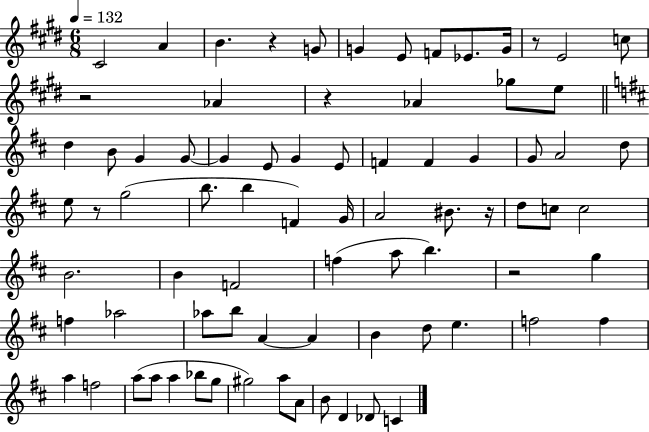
X:1
T:
M:6/8
L:1/8
Q:1/4=132
K:E
C4 A2 | B3 z2 =G | =G2 E =F _E3/2 =G/2 | z E4 =c |
z4 _A2 | z2 _A2 _g e ||
K:D
d2 B G2 G- | G2 E G2 E | =F2 =F2 G2 | G A4 d |
e z (g4 | b3/2 b2 =F2) G/2 | A4 ^B3/2 z/2 | d =c =c4 |
B6 | B2 =F4 | (=f2 a b3) | z4 g2 |
=f2 _a4 | _a b =A2- =A2 | B2 d e3 | =f4 =f2 |
a2 =f4 | (a a a2 _b g | ^g4) a A | B D2 _D =C2 |]